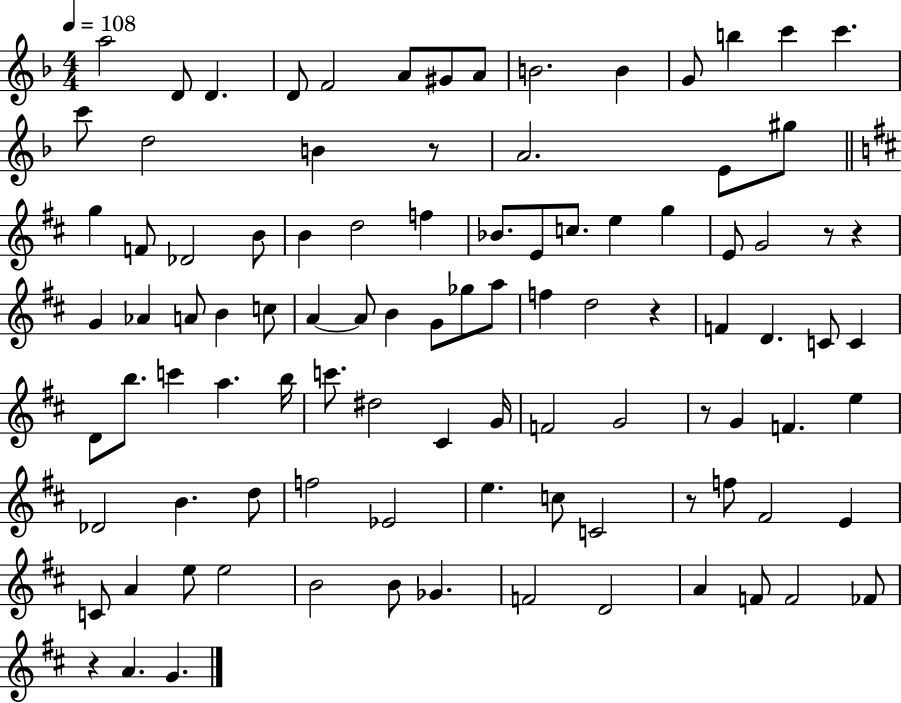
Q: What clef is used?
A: treble